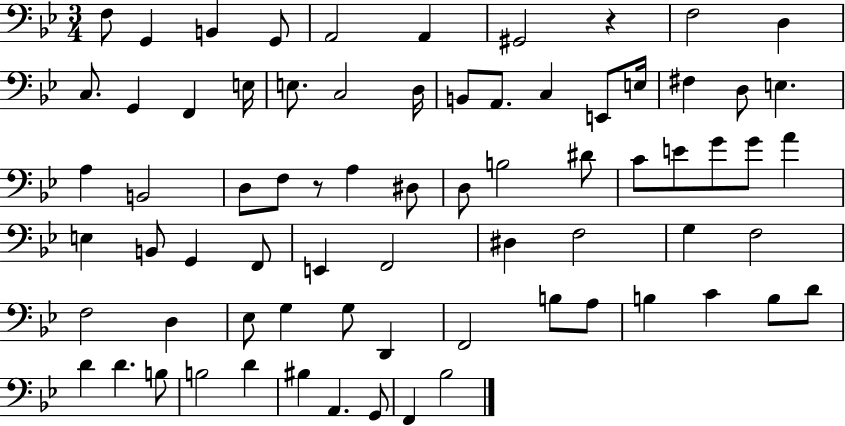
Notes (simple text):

F3/e G2/q B2/q G2/e A2/h A2/q G#2/h R/q F3/h D3/q C3/e. G2/q F2/q E3/s E3/e. C3/h D3/s B2/e A2/e. C3/q E2/e E3/s F#3/q D3/e E3/q. A3/q B2/h D3/e F3/e R/e A3/q D#3/e D3/e B3/h D#4/e C4/e E4/e G4/e G4/e A4/q E3/q B2/e G2/q F2/e E2/q F2/h D#3/q F3/h G3/q F3/h F3/h D3/q Eb3/e G3/q G3/e D2/q F2/h B3/e A3/e B3/q C4/q B3/e D4/e D4/q D4/q. B3/e B3/h D4/q B#3/q A2/q. G2/e F2/q Bb3/h